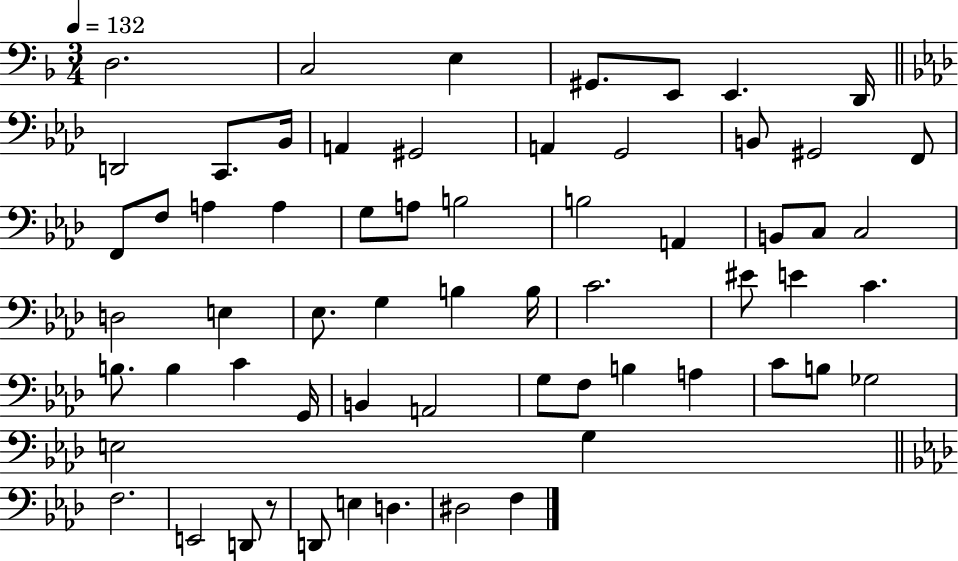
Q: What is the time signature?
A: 3/4